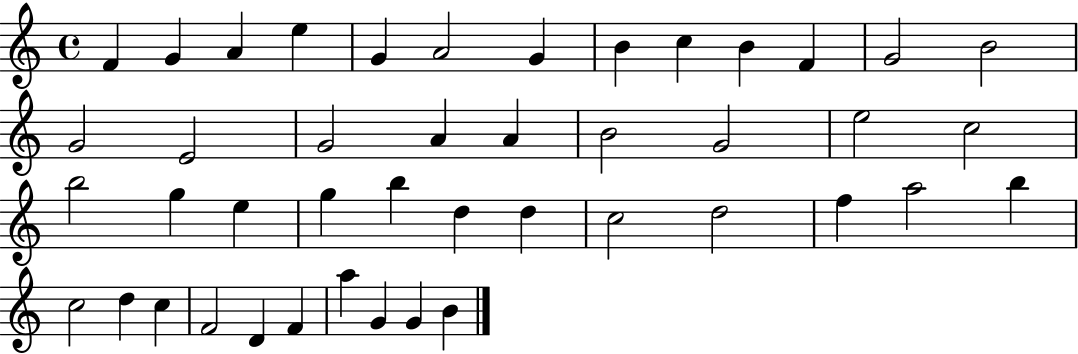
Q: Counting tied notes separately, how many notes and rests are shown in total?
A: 44